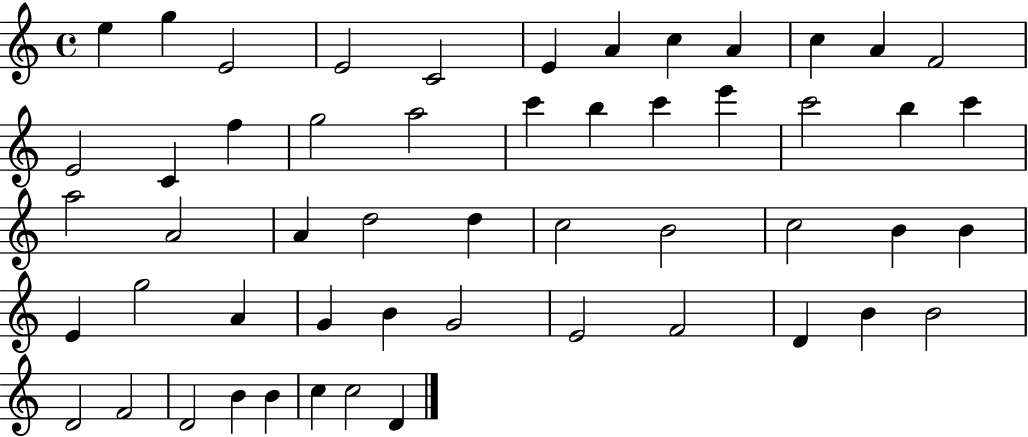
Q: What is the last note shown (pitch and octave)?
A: D4